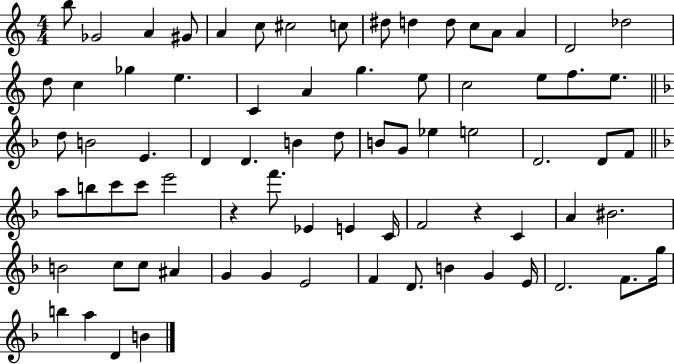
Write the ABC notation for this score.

X:1
T:
M:4/4
L:1/8
K:C
b _G4 A2 ^G | A2 c ^c4 =c | ^d =d2 =d c A A2 | D4 _d4 |
d c2 _g2 e3 | C2 A2 g3 e | c4 e f3/2 e3/2 ||
K:F
d =B4 E3 | D2 D3 =B2 d | =B G _e2 =e4 | D6 D F ||
K:F
a =b c' c' e'4 | z2 f'3/2 _E2 =E2 C/2 | F4 z2 C2 | A2 ^B6 |
=B4 c c ^A2 | G2 G2 E4 | F2 D3/2 =B2 G2 E/2 | D6 F3/2 g/2 |
=b2 a2 D2 =B2 |]